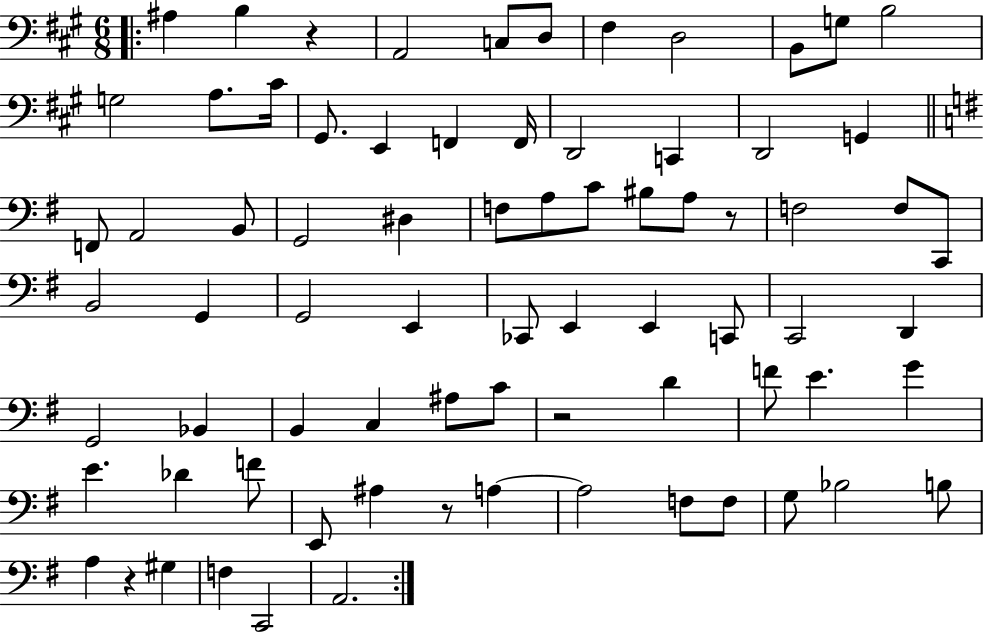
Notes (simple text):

A#3/q B3/q R/q A2/h C3/e D3/e F#3/q D3/h B2/e G3/e B3/h G3/h A3/e. C#4/s G#2/e. E2/q F2/q F2/s D2/h C2/q D2/h G2/q F2/e A2/h B2/e G2/h D#3/q F3/e A3/e C4/e B#3/e A3/e R/e F3/h F3/e C2/e B2/h G2/q G2/h E2/q Cb2/e E2/q E2/q C2/e C2/h D2/q G2/h Bb2/q B2/q C3/q A#3/e C4/e R/h D4/q F4/e E4/q. G4/q E4/q. Db4/q F4/e E2/e A#3/q R/e A3/q A3/h F3/e F3/e G3/e Bb3/h B3/e A3/q R/q G#3/q F3/q C2/h A2/h.